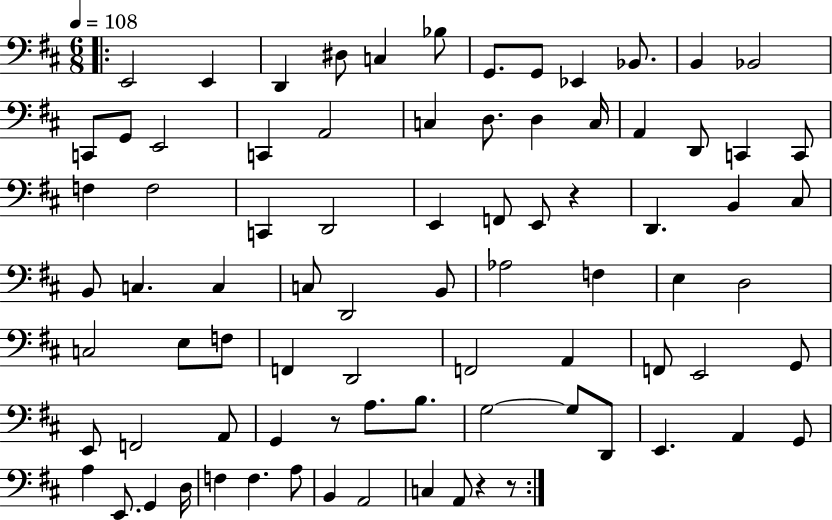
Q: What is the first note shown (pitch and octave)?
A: E2